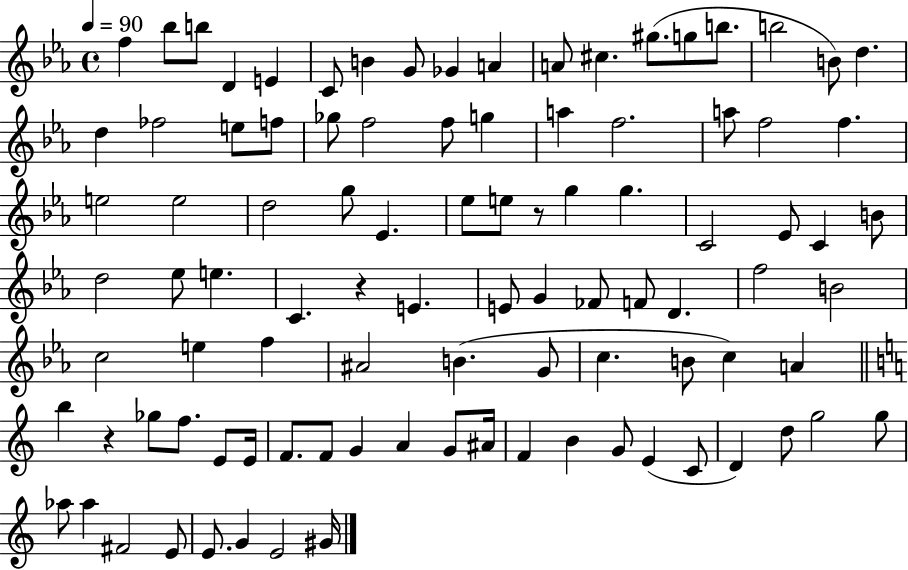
X:1
T:
M:C
L:1/8
Q:1/4=90
K:Eb
f2 b =b D2 =E2 | C =B2 G _G2 =A2 | =A ^c3 (^g3/2 =g =b3/2 | =b4 =B) d3 |
d2 _f4 =e =f | _g f4 f =g2 | =a2 f6 | =a f4 f3 |
=e4 =e4 | d4 g E3 | e =e z g2 g3 | C4 E C2 =B |
d4 e =e3 | C3 z2 =E3 | =E G2 _F =F D3 | f4 =B4 |
c4 =e2 f2 | ^A4 (=B3 G | c3 =B c2) =A2 ||
K:C
b2 z2 _g f3/2 E E/2 | F3/2 F G2 A2 G ^A/2 | F2 B2 G (E2 C | D2) d g4 g |
_a _a2 ^F4 E | E3/2 G2 E4 ^G/2 |]